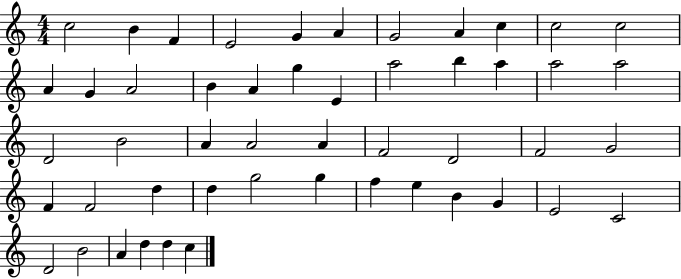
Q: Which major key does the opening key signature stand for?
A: C major